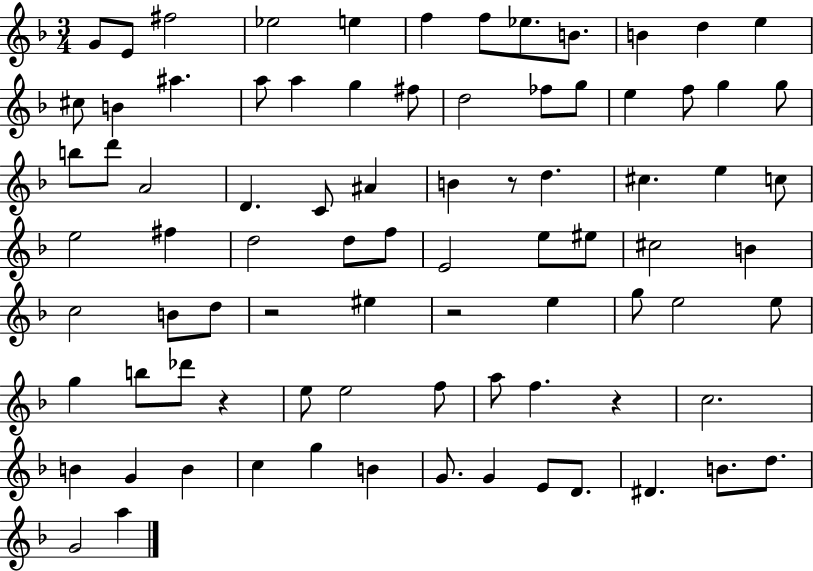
{
  \clef treble
  \numericTimeSignature
  \time 3/4
  \key f \major
  g'8 e'8 fis''2 | ees''2 e''4 | f''4 f''8 ees''8. b'8. | b'4 d''4 e''4 | \break cis''8 b'4 ais''4. | a''8 a''4 g''4 fis''8 | d''2 fes''8 g''8 | e''4 f''8 g''4 g''8 | \break b''8 d'''8 a'2 | d'4. c'8 ais'4 | b'4 r8 d''4. | cis''4. e''4 c''8 | \break e''2 fis''4 | d''2 d''8 f''8 | e'2 e''8 eis''8 | cis''2 b'4 | \break c''2 b'8 d''8 | r2 eis''4 | r2 e''4 | g''8 e''2 e''8 | \break g''4 b''8 des'''8 r4 | e''8 e''2 f''8 | a''8 f''4. r4 | c''2. | \break b'4 g'4 b'4 | c''4 g''4 b'4 | g'8. g'4 e'8 d'8. | dis'4. b'8. d''8. | \break g'2 a''4 | \bar "|."
}